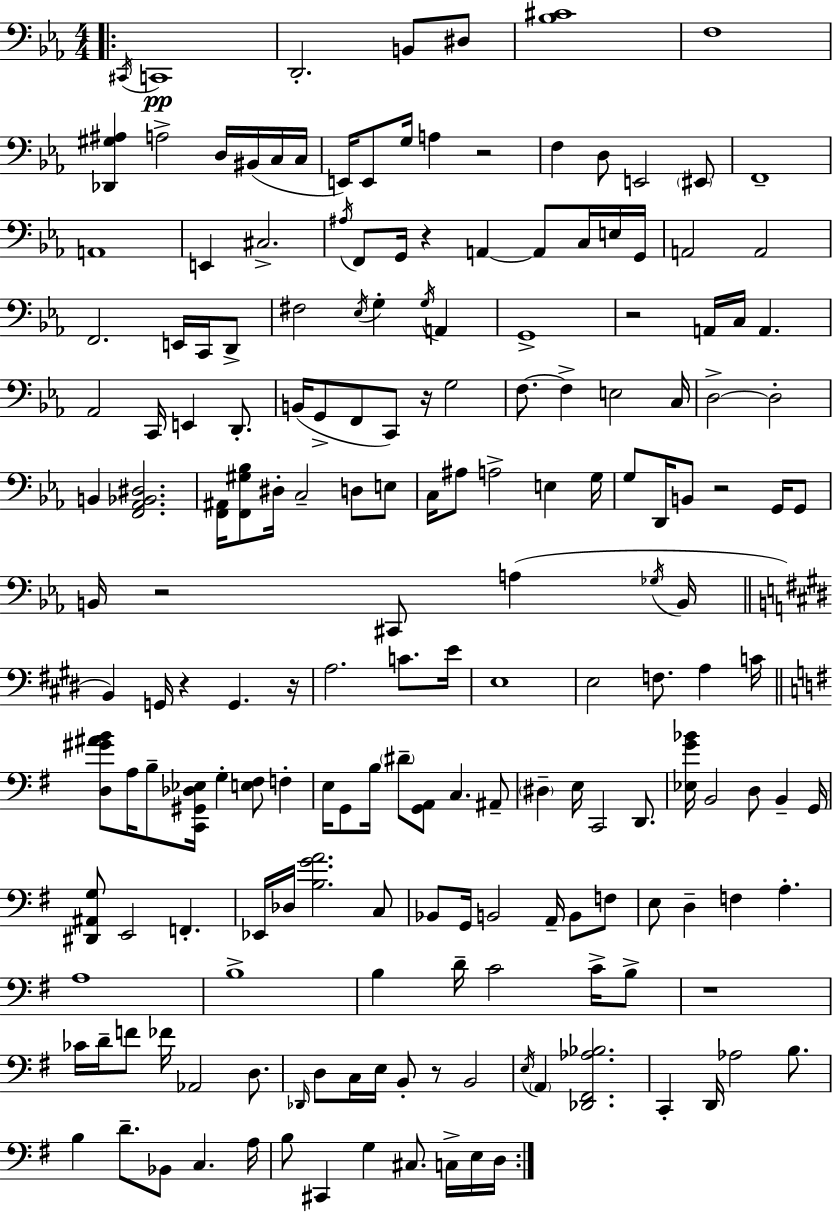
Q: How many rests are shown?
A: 10